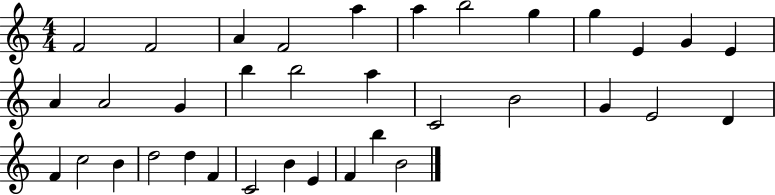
X:1
T:
M:4/4
L:1/8
K:C
F4 F4 | A2 F4 a2 | a2 b4 g2 | g2 E2 G2 E2 |
A2 A4 G2 | b2 b4 a2 | C4 B4 | G2 E4 D2 |
F2 c4 B2 | d4 d2 F2 | C4 B2 E2 | F2 b2 B4 |]